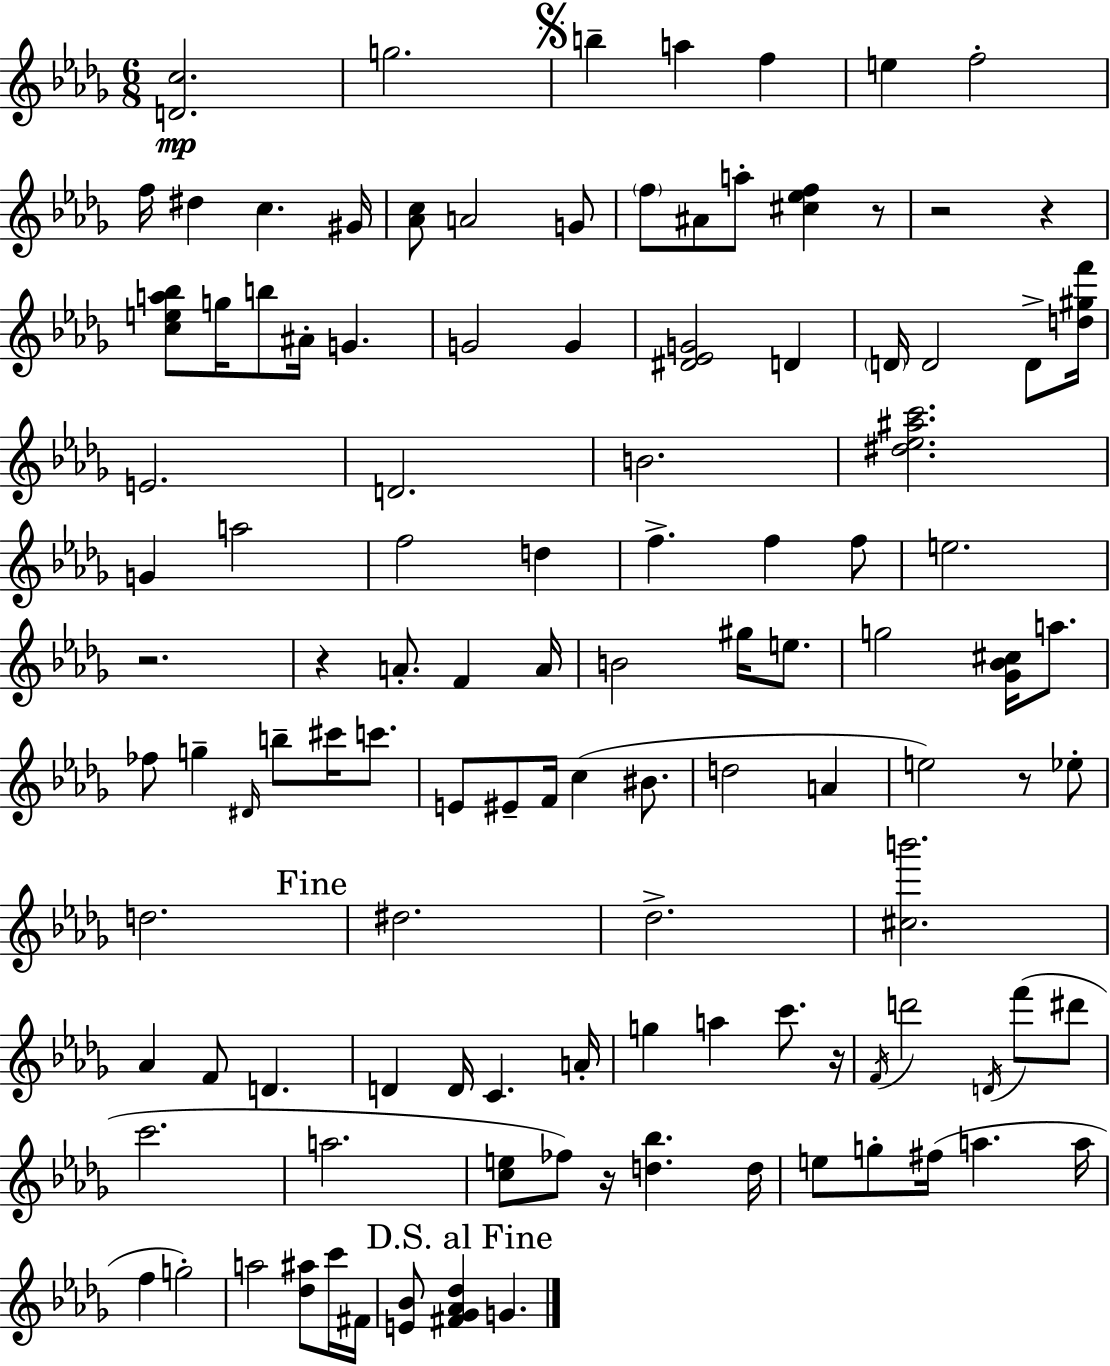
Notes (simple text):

[D4,C5]/h. G5/h. B5/q A5/q F5/q E5/q F5/h F5/s D#5/q C5/q. G#4/s [Ab4,C5]/e A4/h G4/e F5/e A#4/e A5/e [C#5,Eb5,F5]/q R/e R/h R/q [C5,E5,A5,Bb5]/e G5/s B5/e A#4/s G4/q. G4/h G4/q [D#4,Eb4,G4]/h D4/q D4/s D4/h D4/e [D5,G#5,F6]/s E4/h. D4/h. B4/h. [D#5,Eb5,A#5,C6]/h. G4/q A5/h F5/h D5/q F5/q. F5/q F5/e E5/h. R/h. R/q A4/e. F4/q A4/s B4/h G#5/s E5/e. G5/h [Gb4,Bb4,C#5]/s A5/e. Fb5/e G5/q {D#4/s} B5/e C#6/s C6/e. E4/e E#4/e F4/s C5/q B#4/e. D5/h A4/q E5/h R/e Eb5/e D5/h. D#5/h. Db5/h. [C#5,B6]/h. Ab4/q F4/e D4/q. D4/q D4/s C4/q. A4/s G5/q A5/q C6/e. R/s {F4/s} D6/h {D4/s} F6/e D#6/e C6/h. A5/h. [C5,E5]/e Fb5/e R/s [D5,Bb5]/q. D5/s E5/e G5/e F#5/s A5/q. A5/s F5/q G5/h A5/h [Db5,A#5]/e C6/s F#4/s [E4,Bb4]/e [F#4,Gb4,Ab4,Db5]/q G4/q.